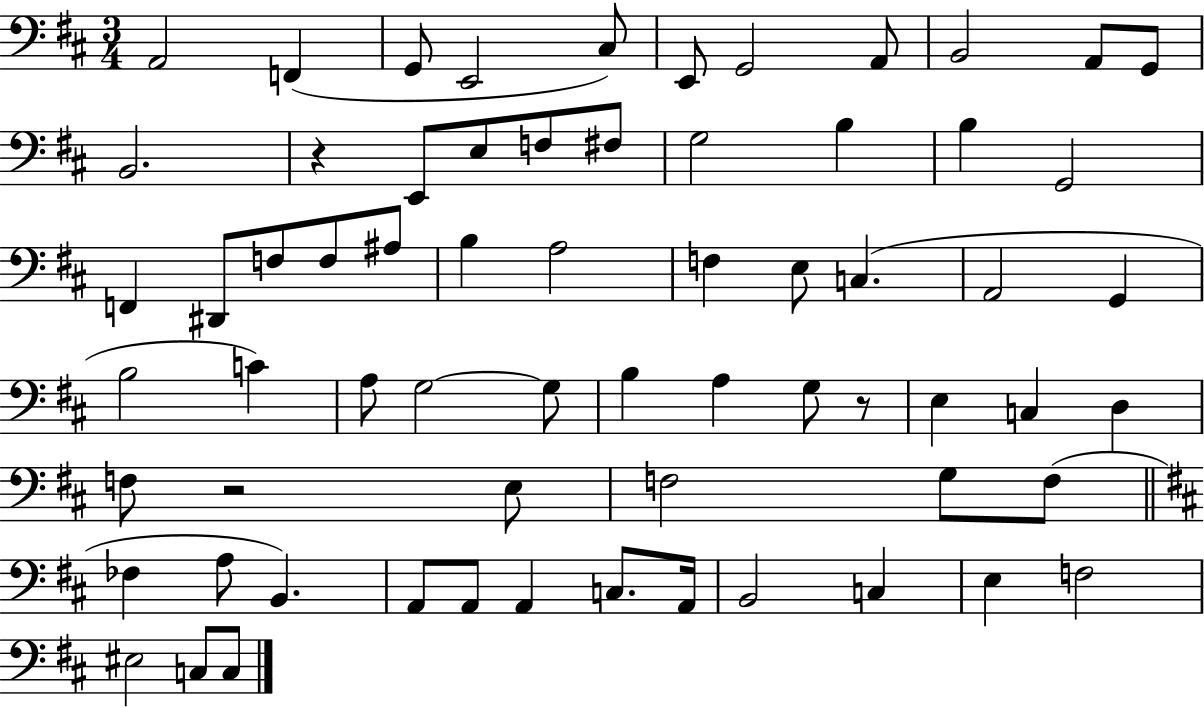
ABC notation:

X:1
T:
M:3/4
L:1/8
K:D clef=bass
A,,4 (=F,,2 | G,, E,,4 C,) | E,, G,,4 A,, | B,,4 A,, G,, |
B,,6 | z2 E,, E, =F, ^F, | G,4 B,2 | B,2 G,,4 |
=F,,2 ^D,, =F, =F, ^A, | B,2 A,4 | =F,2 E, (=C,3 | A,,4 G,,2 |
B,4 =C2) | A, G,4- G, | B,2 A,2 G, z | E,2 =C,2 D,2 |
=F, z4 E, | =F,4 G, (=F, ||
K:D clef=bass
_F,2 A, B,,3) | A,, A,, A,,2 =C,3/2 A,,/2 | B,,4 =C,2 | E,2 =F,4 |
^E,4 =C, =C, |]